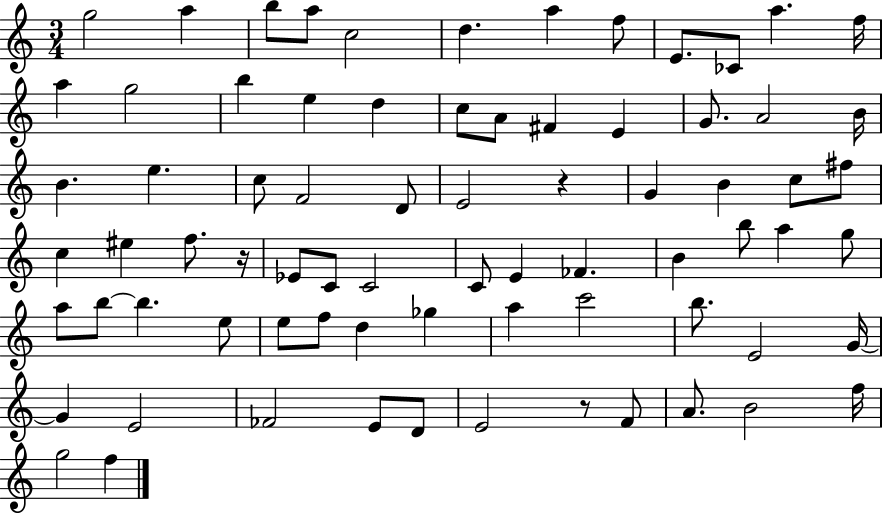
X:1
T:
M:3/4
L:1/8
K:C
g4 a2 | b a c4 | d3 a2 f | E3/2 _C a3 f/2 |
a2 g4 | b2 e2 d2 | c A ^F2 E2 | G3/2 A4 B/2 |
B3 e3 | c F4 D | E4 z2 | G2 B2 c ^f |
c2 ^e2 f3/2 z/2 | _E C C4 | C E2 _F3 | B2 b a2 g |
a b- b3 e | e f d2 _g2 | a2 c'4 | b3/2 E4 G/2- |
G2 E4 | _F4 E D | E4 z F | A3/2 B4 f/2 |
g4 f2 |]